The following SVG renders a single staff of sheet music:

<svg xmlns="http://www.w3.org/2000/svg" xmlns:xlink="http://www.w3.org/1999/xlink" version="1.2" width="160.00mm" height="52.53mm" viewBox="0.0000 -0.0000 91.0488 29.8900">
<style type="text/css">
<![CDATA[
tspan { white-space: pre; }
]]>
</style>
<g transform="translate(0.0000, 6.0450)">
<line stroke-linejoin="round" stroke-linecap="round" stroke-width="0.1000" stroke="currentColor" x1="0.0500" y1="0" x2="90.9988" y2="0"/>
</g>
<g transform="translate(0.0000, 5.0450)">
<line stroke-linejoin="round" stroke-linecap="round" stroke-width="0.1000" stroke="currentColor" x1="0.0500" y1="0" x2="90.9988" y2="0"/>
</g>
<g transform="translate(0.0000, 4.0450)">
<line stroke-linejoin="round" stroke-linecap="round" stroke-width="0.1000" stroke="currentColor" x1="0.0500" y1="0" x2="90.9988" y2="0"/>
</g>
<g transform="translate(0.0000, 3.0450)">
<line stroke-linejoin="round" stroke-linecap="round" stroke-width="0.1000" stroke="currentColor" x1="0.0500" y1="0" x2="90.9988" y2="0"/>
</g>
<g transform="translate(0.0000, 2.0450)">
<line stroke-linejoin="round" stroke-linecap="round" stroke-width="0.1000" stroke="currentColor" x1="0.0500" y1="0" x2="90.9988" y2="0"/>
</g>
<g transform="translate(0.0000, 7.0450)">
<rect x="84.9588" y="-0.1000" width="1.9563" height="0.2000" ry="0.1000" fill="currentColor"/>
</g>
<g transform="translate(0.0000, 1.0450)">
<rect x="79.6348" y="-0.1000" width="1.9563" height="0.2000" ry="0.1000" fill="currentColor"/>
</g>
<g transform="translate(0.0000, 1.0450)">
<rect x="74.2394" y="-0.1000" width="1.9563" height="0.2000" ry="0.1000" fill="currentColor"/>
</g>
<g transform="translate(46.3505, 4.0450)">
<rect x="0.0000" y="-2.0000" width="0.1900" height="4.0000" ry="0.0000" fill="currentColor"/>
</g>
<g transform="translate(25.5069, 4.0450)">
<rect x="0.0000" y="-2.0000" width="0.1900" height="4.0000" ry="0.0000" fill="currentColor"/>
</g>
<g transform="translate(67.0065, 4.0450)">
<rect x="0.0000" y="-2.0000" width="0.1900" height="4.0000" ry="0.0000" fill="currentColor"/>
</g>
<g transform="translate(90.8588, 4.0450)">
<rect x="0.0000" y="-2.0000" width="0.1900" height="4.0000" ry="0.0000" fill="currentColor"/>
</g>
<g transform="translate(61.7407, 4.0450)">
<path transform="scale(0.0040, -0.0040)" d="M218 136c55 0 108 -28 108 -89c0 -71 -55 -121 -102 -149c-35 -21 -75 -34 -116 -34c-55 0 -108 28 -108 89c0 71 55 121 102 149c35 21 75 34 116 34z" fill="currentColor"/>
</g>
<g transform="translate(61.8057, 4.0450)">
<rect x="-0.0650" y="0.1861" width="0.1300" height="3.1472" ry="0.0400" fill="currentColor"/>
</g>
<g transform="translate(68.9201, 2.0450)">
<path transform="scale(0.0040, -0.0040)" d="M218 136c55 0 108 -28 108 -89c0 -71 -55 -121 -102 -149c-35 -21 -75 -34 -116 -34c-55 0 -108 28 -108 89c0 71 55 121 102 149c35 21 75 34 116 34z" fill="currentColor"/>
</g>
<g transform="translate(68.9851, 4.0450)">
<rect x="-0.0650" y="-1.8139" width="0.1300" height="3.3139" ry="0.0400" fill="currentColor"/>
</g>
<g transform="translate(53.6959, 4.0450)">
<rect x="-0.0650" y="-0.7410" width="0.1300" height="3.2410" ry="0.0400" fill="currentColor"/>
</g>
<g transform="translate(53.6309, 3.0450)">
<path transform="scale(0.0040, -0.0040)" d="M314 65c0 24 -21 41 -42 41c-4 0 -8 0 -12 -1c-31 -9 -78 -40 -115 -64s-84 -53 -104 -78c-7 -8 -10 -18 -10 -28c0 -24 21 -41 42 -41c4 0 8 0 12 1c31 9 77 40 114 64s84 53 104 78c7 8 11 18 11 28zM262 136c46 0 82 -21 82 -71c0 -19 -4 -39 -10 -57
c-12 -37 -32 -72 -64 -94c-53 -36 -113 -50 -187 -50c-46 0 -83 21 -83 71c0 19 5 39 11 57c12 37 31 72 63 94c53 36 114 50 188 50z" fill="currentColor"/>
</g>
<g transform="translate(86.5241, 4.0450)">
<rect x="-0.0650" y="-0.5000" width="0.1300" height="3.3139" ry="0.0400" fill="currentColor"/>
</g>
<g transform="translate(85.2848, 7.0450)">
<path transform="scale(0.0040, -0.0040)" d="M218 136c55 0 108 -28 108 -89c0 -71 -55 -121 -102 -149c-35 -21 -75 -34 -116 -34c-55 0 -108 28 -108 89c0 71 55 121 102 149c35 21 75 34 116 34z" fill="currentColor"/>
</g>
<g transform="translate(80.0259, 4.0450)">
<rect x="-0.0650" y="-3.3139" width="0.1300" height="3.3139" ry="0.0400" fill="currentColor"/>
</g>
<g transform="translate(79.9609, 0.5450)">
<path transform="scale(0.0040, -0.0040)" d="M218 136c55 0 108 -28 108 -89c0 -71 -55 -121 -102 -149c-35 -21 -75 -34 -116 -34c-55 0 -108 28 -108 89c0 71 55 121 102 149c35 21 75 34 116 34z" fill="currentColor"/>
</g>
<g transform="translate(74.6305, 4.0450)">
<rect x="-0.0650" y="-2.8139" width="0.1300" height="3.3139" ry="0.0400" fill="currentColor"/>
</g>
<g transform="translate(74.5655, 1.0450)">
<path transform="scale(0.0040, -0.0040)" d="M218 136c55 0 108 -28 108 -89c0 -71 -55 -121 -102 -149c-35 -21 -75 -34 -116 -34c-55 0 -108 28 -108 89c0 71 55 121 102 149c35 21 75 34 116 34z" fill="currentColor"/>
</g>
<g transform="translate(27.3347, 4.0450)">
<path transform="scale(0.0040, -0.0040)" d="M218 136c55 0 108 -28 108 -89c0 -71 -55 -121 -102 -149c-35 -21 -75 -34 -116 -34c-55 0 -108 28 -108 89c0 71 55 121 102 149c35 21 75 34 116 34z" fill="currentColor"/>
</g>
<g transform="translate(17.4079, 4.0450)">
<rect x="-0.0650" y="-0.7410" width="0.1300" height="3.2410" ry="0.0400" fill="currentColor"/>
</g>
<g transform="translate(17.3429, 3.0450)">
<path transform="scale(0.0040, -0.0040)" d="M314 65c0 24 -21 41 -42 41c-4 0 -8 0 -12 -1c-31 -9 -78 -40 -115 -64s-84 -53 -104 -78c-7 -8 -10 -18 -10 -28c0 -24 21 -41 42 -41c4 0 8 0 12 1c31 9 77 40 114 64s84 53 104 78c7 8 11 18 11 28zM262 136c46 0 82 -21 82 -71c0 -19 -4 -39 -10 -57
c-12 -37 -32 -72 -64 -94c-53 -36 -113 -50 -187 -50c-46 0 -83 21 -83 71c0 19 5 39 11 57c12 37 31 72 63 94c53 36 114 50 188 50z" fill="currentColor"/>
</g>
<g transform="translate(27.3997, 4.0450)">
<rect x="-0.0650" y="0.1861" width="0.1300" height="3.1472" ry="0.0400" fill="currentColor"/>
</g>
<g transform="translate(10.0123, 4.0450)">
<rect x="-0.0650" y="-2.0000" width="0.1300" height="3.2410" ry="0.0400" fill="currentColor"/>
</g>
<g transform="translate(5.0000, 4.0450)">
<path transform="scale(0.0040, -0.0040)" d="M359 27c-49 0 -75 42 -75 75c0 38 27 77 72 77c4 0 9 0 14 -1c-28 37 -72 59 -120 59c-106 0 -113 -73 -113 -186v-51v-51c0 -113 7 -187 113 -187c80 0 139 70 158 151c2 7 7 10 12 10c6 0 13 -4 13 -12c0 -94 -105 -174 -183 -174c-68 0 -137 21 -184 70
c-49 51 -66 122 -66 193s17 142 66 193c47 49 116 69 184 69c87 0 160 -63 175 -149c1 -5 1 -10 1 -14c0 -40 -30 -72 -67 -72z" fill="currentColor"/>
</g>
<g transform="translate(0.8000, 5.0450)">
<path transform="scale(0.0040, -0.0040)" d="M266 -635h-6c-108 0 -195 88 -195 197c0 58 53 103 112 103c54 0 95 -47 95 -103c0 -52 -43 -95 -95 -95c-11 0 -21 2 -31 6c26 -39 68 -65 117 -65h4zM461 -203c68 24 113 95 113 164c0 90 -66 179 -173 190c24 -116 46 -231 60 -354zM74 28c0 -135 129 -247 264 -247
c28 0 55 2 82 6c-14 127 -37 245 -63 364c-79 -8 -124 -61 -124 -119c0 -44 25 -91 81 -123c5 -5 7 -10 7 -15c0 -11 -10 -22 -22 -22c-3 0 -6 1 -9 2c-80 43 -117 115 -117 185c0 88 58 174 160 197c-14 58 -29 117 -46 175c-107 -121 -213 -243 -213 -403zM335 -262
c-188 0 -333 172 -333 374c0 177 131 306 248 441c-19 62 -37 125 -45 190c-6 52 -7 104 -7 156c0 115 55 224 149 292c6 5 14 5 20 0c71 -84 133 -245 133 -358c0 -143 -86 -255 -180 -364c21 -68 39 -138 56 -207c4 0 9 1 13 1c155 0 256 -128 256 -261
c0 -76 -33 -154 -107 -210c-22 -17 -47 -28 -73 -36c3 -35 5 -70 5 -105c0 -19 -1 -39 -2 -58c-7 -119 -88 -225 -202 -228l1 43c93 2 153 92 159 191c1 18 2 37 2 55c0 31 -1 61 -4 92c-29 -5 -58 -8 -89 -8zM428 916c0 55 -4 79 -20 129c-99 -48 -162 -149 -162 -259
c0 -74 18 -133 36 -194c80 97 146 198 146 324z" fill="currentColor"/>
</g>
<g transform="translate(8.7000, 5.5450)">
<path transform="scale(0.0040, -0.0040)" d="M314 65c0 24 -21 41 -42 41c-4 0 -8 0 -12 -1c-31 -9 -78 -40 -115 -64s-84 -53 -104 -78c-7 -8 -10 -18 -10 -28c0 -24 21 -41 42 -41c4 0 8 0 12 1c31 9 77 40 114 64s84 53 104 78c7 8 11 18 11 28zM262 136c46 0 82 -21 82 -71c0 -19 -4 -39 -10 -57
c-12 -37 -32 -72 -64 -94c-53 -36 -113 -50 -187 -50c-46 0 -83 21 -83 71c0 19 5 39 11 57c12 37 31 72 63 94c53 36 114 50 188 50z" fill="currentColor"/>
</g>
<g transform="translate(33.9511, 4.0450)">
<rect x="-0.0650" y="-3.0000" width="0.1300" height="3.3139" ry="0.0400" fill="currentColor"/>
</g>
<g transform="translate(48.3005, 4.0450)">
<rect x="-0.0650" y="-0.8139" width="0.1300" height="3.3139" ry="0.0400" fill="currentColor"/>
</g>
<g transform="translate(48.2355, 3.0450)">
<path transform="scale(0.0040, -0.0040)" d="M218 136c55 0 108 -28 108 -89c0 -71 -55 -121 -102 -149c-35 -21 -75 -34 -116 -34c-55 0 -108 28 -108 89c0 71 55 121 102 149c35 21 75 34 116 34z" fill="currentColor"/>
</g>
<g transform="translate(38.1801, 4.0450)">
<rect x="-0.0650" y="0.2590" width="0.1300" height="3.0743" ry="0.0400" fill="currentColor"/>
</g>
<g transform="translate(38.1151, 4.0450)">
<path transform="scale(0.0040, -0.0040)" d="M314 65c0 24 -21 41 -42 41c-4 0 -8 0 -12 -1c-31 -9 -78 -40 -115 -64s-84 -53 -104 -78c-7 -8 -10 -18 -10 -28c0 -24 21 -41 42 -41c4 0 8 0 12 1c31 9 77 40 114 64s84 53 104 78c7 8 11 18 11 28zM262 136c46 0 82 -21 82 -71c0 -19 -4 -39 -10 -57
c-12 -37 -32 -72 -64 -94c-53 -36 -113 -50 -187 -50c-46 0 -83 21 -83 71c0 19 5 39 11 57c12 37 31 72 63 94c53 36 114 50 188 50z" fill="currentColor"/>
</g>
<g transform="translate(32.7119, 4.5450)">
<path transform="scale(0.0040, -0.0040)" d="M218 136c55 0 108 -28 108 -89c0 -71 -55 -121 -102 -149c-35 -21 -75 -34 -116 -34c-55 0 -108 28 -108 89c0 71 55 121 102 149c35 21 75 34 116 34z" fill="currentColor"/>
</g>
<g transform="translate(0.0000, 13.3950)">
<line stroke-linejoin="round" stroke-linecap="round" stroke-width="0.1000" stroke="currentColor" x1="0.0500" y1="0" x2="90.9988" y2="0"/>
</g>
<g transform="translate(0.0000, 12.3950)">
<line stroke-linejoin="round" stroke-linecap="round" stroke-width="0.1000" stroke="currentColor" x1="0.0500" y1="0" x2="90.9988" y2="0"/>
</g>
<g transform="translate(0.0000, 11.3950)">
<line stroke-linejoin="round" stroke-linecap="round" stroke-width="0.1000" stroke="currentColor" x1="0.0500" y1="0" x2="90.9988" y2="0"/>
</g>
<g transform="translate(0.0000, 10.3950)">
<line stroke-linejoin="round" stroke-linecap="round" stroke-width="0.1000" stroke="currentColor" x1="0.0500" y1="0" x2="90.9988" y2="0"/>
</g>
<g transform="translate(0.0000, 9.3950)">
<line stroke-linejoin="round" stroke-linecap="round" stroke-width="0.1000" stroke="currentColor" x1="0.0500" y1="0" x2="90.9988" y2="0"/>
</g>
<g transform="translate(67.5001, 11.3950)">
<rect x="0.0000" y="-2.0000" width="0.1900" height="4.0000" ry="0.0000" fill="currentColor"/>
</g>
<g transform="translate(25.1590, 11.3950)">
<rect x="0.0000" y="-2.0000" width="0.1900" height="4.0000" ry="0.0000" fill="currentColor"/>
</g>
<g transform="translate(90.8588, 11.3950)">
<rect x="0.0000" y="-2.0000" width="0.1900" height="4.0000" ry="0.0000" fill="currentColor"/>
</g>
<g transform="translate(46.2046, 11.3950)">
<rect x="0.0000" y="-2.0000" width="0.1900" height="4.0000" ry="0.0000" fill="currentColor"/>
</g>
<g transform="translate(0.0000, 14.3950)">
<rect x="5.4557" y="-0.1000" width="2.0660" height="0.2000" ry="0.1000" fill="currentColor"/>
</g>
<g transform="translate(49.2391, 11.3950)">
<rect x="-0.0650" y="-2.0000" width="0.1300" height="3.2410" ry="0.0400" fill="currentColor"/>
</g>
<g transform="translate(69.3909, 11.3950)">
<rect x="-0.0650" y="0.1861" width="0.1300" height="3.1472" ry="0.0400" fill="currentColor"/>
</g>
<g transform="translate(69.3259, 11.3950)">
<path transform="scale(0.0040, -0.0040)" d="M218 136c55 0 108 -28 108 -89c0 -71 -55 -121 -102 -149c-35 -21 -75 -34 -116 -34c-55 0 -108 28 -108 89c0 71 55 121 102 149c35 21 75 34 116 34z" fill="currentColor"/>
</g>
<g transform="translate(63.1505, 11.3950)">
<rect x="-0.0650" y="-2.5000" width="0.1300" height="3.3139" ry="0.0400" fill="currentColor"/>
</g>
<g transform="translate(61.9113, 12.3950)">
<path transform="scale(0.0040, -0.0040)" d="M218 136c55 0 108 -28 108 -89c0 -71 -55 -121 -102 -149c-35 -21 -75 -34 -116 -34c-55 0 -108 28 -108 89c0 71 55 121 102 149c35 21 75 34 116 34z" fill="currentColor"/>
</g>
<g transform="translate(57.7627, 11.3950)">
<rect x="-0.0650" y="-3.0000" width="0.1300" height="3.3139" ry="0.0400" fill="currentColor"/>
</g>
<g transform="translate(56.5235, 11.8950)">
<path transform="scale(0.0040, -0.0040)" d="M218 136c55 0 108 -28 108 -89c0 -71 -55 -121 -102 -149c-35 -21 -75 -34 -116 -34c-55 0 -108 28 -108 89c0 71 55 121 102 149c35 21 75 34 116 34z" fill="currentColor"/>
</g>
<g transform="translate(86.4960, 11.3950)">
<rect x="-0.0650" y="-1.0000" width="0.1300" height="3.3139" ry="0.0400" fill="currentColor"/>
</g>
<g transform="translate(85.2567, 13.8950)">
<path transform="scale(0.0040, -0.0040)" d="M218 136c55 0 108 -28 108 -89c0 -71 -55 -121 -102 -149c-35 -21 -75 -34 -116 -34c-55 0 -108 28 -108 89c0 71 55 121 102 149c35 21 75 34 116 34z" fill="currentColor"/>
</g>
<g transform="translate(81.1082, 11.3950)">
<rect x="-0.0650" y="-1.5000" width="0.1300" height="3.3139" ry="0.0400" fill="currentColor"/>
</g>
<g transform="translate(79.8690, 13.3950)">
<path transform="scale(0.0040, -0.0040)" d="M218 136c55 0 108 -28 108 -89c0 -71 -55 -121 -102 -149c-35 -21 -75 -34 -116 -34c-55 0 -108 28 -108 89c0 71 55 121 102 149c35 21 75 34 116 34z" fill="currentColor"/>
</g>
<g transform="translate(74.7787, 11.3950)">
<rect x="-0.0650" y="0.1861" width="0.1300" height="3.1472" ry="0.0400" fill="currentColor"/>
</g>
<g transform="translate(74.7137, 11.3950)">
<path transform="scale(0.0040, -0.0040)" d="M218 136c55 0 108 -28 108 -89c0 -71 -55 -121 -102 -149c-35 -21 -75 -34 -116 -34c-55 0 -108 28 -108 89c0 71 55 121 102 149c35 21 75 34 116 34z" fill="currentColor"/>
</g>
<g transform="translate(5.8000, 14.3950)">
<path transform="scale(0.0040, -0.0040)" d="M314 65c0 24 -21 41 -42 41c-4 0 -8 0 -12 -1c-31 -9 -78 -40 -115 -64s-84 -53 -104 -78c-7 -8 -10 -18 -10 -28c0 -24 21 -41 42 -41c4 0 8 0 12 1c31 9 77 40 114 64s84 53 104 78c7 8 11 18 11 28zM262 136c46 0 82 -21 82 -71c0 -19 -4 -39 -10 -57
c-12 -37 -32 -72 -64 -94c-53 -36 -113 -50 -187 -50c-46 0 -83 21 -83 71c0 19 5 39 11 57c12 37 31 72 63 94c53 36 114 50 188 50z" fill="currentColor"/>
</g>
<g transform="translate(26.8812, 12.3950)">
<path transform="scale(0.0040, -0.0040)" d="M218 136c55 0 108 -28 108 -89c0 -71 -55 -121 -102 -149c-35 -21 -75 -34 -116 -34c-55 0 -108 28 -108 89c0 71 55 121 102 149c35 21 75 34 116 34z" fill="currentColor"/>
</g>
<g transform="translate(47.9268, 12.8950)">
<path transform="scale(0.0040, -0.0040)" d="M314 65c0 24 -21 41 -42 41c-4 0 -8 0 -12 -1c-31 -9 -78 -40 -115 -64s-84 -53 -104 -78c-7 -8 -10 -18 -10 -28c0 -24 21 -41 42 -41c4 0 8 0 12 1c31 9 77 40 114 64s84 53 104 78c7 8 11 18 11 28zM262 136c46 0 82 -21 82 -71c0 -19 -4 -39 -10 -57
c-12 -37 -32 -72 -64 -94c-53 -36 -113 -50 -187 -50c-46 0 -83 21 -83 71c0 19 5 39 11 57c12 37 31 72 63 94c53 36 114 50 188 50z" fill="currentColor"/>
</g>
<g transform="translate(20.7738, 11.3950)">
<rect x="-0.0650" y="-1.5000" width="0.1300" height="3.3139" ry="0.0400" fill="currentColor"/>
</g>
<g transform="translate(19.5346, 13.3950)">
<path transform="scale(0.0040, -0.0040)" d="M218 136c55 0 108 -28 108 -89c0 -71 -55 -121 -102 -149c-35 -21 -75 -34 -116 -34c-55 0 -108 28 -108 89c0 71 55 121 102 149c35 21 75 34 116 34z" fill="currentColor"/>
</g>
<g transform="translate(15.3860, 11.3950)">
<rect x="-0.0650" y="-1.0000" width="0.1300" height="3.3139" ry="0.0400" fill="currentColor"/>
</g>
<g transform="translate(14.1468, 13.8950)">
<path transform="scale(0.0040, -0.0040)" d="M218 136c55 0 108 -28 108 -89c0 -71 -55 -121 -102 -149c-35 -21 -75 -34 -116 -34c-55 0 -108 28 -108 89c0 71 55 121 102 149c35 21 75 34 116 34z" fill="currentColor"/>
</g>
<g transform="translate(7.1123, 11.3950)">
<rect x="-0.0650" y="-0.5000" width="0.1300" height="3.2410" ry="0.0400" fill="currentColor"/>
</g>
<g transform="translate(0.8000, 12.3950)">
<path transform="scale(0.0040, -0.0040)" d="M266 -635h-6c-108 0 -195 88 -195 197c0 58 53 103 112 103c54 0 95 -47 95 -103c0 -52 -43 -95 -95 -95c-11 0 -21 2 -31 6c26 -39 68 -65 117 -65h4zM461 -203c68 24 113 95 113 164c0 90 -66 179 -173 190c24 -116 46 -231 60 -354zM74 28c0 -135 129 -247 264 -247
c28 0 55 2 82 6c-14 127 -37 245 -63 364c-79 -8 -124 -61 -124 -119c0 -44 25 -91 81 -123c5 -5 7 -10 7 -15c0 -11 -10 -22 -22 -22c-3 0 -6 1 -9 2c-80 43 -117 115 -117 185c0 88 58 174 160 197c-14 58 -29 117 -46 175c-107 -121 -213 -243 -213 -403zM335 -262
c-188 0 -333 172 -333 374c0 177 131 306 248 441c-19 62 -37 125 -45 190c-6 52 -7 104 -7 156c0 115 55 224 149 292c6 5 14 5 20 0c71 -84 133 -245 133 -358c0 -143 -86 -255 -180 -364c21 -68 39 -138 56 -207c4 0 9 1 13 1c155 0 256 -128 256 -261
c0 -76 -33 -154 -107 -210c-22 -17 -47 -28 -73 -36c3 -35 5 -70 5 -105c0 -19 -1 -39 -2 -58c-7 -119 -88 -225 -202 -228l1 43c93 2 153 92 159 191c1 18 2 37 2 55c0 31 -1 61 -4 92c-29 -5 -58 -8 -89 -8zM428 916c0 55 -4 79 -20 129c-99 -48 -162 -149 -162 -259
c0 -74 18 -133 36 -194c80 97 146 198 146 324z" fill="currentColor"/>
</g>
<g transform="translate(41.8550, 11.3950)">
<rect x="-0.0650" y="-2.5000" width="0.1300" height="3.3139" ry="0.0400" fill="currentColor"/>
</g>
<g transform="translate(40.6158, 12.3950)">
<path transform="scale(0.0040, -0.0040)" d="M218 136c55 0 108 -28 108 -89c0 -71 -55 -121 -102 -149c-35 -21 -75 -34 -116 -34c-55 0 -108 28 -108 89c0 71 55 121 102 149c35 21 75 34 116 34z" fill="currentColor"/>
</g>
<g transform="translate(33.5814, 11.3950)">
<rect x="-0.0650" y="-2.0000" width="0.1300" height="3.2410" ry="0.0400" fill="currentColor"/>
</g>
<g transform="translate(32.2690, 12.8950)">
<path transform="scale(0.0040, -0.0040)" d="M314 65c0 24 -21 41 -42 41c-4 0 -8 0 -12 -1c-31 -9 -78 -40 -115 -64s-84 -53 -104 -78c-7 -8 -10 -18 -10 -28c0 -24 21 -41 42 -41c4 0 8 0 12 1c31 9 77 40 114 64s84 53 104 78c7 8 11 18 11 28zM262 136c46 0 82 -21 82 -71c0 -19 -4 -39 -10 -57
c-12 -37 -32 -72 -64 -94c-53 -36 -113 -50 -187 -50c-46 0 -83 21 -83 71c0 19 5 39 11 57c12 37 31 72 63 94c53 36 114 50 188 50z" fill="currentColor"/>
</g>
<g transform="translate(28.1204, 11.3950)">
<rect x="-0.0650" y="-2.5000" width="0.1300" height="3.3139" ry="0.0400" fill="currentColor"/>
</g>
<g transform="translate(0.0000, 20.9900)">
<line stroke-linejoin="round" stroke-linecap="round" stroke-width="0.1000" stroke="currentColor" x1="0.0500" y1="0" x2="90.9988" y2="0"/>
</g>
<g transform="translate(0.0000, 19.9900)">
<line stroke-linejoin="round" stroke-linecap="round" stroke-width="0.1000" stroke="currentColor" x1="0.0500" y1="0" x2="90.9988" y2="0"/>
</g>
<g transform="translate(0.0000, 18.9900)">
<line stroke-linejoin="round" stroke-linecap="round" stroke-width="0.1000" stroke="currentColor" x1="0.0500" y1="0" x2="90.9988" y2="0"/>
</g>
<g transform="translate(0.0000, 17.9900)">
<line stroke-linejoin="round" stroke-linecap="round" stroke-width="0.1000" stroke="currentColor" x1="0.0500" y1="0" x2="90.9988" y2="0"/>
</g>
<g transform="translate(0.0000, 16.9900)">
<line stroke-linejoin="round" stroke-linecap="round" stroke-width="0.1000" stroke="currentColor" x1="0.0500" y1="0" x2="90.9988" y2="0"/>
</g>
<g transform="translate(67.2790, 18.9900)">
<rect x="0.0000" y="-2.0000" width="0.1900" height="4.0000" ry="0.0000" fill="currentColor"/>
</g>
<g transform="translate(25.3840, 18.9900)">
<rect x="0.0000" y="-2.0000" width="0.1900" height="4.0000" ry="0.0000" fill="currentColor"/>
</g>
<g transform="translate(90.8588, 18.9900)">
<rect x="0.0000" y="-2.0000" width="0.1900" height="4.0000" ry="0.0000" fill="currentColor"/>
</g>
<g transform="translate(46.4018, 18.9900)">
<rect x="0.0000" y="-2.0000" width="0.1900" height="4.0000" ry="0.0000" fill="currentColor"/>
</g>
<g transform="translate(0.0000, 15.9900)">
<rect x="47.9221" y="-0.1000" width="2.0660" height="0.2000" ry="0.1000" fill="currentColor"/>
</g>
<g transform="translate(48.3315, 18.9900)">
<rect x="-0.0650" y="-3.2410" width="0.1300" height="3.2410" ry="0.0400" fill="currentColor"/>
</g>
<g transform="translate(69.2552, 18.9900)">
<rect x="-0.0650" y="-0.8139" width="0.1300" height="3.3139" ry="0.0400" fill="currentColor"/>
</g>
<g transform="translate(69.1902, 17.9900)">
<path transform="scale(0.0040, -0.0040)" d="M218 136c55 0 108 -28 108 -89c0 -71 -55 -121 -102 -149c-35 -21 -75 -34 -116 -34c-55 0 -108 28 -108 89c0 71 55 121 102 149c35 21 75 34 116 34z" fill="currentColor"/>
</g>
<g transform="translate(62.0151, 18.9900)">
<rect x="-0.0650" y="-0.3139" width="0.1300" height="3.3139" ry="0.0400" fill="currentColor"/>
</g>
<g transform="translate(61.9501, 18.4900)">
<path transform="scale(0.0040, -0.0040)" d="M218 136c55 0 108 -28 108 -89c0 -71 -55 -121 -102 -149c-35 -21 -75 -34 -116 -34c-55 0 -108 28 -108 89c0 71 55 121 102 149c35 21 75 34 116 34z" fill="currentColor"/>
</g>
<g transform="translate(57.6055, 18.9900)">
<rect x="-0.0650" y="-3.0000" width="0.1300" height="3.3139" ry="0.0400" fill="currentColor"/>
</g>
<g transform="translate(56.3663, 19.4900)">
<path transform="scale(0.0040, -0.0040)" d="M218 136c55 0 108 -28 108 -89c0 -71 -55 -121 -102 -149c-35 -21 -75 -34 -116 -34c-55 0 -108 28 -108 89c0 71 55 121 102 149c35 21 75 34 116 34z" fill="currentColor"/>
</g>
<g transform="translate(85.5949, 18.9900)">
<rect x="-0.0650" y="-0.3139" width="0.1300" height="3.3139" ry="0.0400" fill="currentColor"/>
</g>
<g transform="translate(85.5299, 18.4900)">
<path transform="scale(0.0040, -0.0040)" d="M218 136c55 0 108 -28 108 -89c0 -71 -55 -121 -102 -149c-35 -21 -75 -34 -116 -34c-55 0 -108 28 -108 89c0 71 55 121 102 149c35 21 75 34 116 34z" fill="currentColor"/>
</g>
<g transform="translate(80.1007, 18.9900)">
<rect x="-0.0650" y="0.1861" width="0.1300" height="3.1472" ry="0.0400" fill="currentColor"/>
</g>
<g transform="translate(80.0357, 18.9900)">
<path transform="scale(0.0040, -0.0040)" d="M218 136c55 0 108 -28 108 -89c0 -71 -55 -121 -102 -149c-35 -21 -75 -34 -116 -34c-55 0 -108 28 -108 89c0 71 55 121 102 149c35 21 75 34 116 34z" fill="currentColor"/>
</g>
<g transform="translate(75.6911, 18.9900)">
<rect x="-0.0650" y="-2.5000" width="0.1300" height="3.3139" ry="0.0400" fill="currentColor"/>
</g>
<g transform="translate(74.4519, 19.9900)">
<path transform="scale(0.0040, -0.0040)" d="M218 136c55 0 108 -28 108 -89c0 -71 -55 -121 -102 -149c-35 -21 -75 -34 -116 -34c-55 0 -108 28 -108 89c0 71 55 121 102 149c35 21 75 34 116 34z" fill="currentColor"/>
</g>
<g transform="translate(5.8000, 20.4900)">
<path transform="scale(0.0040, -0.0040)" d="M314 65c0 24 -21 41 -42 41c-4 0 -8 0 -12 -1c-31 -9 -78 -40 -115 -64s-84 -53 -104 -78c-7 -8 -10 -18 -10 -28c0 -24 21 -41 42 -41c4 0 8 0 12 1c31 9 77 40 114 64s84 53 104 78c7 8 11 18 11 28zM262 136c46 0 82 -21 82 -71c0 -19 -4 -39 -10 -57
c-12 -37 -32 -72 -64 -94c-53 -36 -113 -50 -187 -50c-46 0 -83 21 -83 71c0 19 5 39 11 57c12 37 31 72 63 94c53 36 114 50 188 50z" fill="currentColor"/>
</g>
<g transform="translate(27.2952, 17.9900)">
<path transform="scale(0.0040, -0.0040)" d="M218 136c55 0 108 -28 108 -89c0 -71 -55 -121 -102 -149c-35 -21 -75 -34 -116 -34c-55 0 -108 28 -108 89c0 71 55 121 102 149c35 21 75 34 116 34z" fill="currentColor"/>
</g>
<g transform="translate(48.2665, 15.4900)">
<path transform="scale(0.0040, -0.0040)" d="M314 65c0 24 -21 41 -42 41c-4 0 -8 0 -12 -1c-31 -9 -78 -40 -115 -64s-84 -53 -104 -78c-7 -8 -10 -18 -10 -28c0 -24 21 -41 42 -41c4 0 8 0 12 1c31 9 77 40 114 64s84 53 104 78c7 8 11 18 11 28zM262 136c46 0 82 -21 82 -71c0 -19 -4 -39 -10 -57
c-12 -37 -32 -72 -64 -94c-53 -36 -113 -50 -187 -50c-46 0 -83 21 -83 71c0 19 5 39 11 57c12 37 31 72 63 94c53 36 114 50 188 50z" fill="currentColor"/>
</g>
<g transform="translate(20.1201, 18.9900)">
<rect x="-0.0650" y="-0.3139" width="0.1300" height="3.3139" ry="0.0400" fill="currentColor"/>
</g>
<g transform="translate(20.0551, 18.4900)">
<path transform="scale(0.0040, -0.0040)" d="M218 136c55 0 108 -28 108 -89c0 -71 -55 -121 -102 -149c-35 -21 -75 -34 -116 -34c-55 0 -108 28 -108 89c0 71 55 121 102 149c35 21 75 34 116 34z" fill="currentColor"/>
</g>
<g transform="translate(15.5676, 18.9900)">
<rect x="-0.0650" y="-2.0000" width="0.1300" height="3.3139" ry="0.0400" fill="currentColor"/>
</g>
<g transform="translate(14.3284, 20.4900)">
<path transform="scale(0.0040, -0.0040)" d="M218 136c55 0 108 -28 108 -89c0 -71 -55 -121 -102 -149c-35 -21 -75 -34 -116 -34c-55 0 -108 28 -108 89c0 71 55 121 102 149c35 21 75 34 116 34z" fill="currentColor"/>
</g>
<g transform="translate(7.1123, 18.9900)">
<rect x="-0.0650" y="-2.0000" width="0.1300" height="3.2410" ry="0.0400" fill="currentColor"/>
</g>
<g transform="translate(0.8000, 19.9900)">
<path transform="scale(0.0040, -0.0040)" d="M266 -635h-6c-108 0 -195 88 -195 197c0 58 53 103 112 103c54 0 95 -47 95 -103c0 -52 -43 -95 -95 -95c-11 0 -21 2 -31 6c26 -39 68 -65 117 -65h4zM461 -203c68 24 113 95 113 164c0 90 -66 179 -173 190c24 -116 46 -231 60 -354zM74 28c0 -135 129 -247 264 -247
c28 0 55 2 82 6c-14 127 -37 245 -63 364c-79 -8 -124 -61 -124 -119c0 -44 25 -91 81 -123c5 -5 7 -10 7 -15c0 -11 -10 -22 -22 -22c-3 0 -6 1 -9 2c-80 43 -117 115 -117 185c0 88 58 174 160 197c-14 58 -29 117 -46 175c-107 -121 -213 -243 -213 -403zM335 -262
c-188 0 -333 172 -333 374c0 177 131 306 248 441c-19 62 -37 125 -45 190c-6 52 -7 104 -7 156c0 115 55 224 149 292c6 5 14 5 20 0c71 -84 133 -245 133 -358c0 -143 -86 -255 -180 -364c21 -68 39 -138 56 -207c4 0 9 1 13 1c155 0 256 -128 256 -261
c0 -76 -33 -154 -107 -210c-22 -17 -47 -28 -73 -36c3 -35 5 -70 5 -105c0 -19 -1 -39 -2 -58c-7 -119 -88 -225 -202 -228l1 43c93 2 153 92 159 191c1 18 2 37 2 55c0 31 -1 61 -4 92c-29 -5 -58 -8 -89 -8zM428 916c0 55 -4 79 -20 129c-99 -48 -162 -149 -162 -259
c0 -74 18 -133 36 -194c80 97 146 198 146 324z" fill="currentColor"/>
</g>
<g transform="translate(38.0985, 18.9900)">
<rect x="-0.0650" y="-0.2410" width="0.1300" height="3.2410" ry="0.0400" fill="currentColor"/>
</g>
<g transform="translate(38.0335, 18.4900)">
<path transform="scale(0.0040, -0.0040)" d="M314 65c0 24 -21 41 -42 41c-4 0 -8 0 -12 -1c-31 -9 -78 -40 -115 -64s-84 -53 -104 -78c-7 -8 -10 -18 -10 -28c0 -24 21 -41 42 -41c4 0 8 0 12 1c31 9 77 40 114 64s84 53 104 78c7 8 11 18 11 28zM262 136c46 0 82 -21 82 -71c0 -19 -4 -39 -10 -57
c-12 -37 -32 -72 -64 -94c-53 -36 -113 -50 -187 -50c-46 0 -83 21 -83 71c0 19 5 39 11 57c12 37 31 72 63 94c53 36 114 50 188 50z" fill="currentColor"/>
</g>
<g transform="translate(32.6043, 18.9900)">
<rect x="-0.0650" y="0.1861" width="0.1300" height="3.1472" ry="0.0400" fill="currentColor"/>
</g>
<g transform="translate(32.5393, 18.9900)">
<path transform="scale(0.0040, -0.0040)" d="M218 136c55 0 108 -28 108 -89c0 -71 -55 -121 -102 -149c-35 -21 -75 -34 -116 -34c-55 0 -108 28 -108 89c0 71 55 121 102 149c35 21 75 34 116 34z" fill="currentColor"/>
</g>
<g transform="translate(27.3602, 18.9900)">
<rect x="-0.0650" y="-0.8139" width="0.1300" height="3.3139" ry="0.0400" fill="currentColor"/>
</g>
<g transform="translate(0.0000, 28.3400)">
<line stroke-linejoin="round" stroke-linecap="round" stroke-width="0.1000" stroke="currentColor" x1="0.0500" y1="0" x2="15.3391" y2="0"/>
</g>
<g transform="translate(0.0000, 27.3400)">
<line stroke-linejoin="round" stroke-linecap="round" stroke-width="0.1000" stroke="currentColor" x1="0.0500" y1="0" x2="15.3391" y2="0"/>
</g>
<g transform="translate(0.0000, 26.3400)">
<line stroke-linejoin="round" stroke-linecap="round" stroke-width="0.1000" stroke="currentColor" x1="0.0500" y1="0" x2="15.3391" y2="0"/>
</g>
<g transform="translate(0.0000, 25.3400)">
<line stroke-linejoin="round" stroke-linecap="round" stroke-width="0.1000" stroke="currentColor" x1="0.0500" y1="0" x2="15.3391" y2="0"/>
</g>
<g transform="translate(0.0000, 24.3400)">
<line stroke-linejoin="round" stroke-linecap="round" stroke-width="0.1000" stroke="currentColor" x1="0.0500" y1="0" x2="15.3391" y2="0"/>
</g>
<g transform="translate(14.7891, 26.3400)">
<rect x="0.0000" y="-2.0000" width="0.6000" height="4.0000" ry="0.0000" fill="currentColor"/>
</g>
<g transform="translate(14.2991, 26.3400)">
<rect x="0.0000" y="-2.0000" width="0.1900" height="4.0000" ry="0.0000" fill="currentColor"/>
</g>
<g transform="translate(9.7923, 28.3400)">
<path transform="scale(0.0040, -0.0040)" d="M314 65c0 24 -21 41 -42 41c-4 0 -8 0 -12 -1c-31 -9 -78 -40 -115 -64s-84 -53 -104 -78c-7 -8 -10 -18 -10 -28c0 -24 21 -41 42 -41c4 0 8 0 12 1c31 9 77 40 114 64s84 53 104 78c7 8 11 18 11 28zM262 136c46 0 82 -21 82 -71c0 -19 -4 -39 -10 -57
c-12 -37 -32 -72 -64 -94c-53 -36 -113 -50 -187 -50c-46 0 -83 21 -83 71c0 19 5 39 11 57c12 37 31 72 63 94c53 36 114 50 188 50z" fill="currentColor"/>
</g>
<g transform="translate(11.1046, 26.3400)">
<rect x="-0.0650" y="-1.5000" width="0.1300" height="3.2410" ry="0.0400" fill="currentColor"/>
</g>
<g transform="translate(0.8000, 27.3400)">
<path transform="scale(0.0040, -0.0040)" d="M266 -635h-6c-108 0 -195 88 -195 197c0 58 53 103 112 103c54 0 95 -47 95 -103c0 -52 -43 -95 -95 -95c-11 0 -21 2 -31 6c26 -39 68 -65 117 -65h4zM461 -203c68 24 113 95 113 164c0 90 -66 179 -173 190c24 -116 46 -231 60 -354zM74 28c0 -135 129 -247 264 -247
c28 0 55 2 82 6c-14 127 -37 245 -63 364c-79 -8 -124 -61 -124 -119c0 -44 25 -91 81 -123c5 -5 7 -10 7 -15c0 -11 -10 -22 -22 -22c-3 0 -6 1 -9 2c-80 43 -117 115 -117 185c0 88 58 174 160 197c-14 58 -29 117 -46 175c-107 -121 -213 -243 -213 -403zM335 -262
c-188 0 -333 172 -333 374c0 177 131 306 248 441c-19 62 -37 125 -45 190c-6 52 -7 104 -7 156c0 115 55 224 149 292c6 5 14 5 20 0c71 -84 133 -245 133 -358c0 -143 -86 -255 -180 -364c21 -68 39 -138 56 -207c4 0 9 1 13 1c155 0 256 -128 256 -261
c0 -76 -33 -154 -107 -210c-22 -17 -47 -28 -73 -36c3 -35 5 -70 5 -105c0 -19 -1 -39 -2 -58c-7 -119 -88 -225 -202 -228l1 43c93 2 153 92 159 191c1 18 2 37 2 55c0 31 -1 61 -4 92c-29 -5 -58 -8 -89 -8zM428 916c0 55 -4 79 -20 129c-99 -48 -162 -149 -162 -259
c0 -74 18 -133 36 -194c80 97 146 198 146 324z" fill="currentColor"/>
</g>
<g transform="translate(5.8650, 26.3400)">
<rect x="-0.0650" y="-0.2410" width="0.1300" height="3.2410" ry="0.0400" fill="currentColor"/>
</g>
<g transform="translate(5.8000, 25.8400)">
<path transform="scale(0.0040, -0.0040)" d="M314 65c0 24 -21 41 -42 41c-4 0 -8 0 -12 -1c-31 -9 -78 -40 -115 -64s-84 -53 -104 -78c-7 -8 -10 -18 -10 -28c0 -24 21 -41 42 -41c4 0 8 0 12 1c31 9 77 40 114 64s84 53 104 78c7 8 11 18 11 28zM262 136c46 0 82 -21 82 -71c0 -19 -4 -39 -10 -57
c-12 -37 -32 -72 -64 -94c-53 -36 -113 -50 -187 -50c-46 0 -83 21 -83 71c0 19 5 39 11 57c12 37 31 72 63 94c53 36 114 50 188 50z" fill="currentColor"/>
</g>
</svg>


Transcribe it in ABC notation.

X:1
T:
M:C
L:1/8
K:C
F4 d4 | B2 A2 B4 | d2 d4 B2 | f2 a2 b2 C2 |
C4 D2 E2 | G2 F4 G2 | F4 A2 G2 | B2 B2 E2 D2 |
F4 F2 c2 | d2 B2 c4 | b4 A2 c2 | d2 G2 B2 c2 |
c4 E4 |]